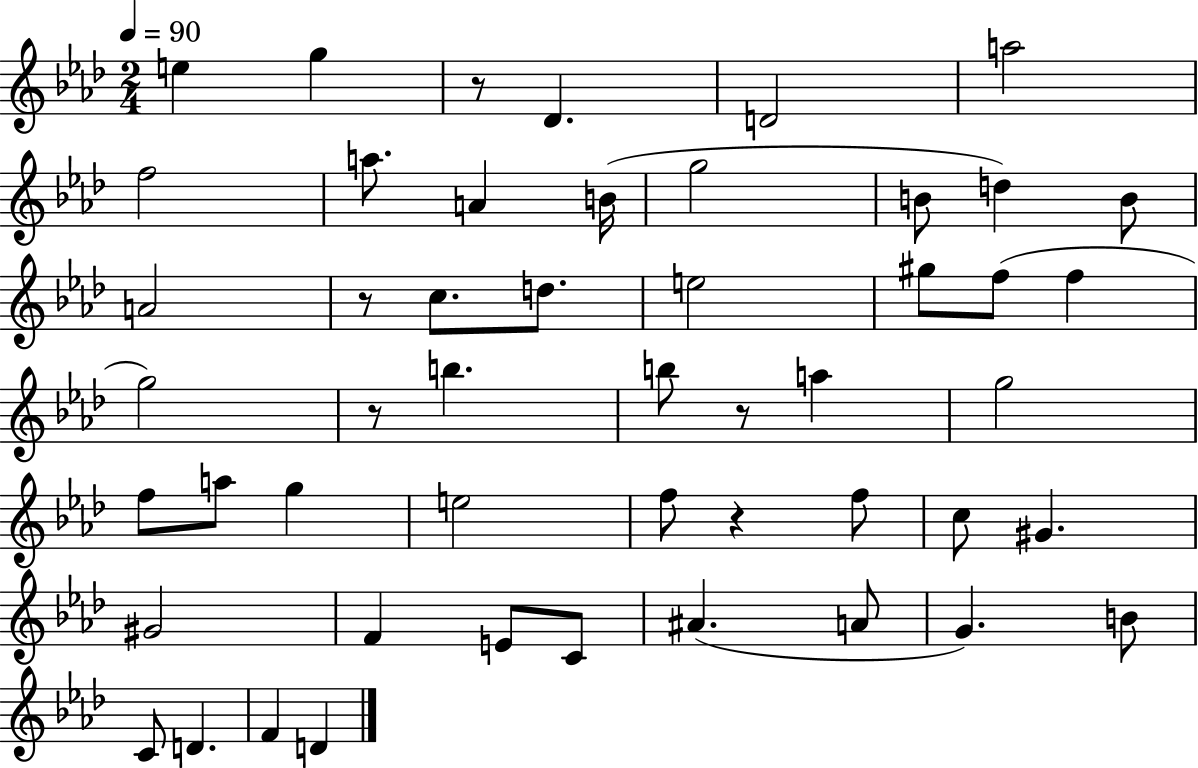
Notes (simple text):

E5/q G5/q R/e Db4/q. D4/h A5/h F5/h A5/e. A4/q B4/s G5/h B4/e D5/q B4/e A4/h R/e C5/e. D5/e. E5/h G#5/e F5/e F5/q G5/h R/e B5/q. B5/e R/e A5/q G5/h F5/e A5/e G5/q E5/h F5/e R/q F5/e C5/e G#4/q. G#4/h F4/q E4/e C4/e A#4/q. A4/e G4/q. B4/e C4/e D4/q. F4/q D4/q